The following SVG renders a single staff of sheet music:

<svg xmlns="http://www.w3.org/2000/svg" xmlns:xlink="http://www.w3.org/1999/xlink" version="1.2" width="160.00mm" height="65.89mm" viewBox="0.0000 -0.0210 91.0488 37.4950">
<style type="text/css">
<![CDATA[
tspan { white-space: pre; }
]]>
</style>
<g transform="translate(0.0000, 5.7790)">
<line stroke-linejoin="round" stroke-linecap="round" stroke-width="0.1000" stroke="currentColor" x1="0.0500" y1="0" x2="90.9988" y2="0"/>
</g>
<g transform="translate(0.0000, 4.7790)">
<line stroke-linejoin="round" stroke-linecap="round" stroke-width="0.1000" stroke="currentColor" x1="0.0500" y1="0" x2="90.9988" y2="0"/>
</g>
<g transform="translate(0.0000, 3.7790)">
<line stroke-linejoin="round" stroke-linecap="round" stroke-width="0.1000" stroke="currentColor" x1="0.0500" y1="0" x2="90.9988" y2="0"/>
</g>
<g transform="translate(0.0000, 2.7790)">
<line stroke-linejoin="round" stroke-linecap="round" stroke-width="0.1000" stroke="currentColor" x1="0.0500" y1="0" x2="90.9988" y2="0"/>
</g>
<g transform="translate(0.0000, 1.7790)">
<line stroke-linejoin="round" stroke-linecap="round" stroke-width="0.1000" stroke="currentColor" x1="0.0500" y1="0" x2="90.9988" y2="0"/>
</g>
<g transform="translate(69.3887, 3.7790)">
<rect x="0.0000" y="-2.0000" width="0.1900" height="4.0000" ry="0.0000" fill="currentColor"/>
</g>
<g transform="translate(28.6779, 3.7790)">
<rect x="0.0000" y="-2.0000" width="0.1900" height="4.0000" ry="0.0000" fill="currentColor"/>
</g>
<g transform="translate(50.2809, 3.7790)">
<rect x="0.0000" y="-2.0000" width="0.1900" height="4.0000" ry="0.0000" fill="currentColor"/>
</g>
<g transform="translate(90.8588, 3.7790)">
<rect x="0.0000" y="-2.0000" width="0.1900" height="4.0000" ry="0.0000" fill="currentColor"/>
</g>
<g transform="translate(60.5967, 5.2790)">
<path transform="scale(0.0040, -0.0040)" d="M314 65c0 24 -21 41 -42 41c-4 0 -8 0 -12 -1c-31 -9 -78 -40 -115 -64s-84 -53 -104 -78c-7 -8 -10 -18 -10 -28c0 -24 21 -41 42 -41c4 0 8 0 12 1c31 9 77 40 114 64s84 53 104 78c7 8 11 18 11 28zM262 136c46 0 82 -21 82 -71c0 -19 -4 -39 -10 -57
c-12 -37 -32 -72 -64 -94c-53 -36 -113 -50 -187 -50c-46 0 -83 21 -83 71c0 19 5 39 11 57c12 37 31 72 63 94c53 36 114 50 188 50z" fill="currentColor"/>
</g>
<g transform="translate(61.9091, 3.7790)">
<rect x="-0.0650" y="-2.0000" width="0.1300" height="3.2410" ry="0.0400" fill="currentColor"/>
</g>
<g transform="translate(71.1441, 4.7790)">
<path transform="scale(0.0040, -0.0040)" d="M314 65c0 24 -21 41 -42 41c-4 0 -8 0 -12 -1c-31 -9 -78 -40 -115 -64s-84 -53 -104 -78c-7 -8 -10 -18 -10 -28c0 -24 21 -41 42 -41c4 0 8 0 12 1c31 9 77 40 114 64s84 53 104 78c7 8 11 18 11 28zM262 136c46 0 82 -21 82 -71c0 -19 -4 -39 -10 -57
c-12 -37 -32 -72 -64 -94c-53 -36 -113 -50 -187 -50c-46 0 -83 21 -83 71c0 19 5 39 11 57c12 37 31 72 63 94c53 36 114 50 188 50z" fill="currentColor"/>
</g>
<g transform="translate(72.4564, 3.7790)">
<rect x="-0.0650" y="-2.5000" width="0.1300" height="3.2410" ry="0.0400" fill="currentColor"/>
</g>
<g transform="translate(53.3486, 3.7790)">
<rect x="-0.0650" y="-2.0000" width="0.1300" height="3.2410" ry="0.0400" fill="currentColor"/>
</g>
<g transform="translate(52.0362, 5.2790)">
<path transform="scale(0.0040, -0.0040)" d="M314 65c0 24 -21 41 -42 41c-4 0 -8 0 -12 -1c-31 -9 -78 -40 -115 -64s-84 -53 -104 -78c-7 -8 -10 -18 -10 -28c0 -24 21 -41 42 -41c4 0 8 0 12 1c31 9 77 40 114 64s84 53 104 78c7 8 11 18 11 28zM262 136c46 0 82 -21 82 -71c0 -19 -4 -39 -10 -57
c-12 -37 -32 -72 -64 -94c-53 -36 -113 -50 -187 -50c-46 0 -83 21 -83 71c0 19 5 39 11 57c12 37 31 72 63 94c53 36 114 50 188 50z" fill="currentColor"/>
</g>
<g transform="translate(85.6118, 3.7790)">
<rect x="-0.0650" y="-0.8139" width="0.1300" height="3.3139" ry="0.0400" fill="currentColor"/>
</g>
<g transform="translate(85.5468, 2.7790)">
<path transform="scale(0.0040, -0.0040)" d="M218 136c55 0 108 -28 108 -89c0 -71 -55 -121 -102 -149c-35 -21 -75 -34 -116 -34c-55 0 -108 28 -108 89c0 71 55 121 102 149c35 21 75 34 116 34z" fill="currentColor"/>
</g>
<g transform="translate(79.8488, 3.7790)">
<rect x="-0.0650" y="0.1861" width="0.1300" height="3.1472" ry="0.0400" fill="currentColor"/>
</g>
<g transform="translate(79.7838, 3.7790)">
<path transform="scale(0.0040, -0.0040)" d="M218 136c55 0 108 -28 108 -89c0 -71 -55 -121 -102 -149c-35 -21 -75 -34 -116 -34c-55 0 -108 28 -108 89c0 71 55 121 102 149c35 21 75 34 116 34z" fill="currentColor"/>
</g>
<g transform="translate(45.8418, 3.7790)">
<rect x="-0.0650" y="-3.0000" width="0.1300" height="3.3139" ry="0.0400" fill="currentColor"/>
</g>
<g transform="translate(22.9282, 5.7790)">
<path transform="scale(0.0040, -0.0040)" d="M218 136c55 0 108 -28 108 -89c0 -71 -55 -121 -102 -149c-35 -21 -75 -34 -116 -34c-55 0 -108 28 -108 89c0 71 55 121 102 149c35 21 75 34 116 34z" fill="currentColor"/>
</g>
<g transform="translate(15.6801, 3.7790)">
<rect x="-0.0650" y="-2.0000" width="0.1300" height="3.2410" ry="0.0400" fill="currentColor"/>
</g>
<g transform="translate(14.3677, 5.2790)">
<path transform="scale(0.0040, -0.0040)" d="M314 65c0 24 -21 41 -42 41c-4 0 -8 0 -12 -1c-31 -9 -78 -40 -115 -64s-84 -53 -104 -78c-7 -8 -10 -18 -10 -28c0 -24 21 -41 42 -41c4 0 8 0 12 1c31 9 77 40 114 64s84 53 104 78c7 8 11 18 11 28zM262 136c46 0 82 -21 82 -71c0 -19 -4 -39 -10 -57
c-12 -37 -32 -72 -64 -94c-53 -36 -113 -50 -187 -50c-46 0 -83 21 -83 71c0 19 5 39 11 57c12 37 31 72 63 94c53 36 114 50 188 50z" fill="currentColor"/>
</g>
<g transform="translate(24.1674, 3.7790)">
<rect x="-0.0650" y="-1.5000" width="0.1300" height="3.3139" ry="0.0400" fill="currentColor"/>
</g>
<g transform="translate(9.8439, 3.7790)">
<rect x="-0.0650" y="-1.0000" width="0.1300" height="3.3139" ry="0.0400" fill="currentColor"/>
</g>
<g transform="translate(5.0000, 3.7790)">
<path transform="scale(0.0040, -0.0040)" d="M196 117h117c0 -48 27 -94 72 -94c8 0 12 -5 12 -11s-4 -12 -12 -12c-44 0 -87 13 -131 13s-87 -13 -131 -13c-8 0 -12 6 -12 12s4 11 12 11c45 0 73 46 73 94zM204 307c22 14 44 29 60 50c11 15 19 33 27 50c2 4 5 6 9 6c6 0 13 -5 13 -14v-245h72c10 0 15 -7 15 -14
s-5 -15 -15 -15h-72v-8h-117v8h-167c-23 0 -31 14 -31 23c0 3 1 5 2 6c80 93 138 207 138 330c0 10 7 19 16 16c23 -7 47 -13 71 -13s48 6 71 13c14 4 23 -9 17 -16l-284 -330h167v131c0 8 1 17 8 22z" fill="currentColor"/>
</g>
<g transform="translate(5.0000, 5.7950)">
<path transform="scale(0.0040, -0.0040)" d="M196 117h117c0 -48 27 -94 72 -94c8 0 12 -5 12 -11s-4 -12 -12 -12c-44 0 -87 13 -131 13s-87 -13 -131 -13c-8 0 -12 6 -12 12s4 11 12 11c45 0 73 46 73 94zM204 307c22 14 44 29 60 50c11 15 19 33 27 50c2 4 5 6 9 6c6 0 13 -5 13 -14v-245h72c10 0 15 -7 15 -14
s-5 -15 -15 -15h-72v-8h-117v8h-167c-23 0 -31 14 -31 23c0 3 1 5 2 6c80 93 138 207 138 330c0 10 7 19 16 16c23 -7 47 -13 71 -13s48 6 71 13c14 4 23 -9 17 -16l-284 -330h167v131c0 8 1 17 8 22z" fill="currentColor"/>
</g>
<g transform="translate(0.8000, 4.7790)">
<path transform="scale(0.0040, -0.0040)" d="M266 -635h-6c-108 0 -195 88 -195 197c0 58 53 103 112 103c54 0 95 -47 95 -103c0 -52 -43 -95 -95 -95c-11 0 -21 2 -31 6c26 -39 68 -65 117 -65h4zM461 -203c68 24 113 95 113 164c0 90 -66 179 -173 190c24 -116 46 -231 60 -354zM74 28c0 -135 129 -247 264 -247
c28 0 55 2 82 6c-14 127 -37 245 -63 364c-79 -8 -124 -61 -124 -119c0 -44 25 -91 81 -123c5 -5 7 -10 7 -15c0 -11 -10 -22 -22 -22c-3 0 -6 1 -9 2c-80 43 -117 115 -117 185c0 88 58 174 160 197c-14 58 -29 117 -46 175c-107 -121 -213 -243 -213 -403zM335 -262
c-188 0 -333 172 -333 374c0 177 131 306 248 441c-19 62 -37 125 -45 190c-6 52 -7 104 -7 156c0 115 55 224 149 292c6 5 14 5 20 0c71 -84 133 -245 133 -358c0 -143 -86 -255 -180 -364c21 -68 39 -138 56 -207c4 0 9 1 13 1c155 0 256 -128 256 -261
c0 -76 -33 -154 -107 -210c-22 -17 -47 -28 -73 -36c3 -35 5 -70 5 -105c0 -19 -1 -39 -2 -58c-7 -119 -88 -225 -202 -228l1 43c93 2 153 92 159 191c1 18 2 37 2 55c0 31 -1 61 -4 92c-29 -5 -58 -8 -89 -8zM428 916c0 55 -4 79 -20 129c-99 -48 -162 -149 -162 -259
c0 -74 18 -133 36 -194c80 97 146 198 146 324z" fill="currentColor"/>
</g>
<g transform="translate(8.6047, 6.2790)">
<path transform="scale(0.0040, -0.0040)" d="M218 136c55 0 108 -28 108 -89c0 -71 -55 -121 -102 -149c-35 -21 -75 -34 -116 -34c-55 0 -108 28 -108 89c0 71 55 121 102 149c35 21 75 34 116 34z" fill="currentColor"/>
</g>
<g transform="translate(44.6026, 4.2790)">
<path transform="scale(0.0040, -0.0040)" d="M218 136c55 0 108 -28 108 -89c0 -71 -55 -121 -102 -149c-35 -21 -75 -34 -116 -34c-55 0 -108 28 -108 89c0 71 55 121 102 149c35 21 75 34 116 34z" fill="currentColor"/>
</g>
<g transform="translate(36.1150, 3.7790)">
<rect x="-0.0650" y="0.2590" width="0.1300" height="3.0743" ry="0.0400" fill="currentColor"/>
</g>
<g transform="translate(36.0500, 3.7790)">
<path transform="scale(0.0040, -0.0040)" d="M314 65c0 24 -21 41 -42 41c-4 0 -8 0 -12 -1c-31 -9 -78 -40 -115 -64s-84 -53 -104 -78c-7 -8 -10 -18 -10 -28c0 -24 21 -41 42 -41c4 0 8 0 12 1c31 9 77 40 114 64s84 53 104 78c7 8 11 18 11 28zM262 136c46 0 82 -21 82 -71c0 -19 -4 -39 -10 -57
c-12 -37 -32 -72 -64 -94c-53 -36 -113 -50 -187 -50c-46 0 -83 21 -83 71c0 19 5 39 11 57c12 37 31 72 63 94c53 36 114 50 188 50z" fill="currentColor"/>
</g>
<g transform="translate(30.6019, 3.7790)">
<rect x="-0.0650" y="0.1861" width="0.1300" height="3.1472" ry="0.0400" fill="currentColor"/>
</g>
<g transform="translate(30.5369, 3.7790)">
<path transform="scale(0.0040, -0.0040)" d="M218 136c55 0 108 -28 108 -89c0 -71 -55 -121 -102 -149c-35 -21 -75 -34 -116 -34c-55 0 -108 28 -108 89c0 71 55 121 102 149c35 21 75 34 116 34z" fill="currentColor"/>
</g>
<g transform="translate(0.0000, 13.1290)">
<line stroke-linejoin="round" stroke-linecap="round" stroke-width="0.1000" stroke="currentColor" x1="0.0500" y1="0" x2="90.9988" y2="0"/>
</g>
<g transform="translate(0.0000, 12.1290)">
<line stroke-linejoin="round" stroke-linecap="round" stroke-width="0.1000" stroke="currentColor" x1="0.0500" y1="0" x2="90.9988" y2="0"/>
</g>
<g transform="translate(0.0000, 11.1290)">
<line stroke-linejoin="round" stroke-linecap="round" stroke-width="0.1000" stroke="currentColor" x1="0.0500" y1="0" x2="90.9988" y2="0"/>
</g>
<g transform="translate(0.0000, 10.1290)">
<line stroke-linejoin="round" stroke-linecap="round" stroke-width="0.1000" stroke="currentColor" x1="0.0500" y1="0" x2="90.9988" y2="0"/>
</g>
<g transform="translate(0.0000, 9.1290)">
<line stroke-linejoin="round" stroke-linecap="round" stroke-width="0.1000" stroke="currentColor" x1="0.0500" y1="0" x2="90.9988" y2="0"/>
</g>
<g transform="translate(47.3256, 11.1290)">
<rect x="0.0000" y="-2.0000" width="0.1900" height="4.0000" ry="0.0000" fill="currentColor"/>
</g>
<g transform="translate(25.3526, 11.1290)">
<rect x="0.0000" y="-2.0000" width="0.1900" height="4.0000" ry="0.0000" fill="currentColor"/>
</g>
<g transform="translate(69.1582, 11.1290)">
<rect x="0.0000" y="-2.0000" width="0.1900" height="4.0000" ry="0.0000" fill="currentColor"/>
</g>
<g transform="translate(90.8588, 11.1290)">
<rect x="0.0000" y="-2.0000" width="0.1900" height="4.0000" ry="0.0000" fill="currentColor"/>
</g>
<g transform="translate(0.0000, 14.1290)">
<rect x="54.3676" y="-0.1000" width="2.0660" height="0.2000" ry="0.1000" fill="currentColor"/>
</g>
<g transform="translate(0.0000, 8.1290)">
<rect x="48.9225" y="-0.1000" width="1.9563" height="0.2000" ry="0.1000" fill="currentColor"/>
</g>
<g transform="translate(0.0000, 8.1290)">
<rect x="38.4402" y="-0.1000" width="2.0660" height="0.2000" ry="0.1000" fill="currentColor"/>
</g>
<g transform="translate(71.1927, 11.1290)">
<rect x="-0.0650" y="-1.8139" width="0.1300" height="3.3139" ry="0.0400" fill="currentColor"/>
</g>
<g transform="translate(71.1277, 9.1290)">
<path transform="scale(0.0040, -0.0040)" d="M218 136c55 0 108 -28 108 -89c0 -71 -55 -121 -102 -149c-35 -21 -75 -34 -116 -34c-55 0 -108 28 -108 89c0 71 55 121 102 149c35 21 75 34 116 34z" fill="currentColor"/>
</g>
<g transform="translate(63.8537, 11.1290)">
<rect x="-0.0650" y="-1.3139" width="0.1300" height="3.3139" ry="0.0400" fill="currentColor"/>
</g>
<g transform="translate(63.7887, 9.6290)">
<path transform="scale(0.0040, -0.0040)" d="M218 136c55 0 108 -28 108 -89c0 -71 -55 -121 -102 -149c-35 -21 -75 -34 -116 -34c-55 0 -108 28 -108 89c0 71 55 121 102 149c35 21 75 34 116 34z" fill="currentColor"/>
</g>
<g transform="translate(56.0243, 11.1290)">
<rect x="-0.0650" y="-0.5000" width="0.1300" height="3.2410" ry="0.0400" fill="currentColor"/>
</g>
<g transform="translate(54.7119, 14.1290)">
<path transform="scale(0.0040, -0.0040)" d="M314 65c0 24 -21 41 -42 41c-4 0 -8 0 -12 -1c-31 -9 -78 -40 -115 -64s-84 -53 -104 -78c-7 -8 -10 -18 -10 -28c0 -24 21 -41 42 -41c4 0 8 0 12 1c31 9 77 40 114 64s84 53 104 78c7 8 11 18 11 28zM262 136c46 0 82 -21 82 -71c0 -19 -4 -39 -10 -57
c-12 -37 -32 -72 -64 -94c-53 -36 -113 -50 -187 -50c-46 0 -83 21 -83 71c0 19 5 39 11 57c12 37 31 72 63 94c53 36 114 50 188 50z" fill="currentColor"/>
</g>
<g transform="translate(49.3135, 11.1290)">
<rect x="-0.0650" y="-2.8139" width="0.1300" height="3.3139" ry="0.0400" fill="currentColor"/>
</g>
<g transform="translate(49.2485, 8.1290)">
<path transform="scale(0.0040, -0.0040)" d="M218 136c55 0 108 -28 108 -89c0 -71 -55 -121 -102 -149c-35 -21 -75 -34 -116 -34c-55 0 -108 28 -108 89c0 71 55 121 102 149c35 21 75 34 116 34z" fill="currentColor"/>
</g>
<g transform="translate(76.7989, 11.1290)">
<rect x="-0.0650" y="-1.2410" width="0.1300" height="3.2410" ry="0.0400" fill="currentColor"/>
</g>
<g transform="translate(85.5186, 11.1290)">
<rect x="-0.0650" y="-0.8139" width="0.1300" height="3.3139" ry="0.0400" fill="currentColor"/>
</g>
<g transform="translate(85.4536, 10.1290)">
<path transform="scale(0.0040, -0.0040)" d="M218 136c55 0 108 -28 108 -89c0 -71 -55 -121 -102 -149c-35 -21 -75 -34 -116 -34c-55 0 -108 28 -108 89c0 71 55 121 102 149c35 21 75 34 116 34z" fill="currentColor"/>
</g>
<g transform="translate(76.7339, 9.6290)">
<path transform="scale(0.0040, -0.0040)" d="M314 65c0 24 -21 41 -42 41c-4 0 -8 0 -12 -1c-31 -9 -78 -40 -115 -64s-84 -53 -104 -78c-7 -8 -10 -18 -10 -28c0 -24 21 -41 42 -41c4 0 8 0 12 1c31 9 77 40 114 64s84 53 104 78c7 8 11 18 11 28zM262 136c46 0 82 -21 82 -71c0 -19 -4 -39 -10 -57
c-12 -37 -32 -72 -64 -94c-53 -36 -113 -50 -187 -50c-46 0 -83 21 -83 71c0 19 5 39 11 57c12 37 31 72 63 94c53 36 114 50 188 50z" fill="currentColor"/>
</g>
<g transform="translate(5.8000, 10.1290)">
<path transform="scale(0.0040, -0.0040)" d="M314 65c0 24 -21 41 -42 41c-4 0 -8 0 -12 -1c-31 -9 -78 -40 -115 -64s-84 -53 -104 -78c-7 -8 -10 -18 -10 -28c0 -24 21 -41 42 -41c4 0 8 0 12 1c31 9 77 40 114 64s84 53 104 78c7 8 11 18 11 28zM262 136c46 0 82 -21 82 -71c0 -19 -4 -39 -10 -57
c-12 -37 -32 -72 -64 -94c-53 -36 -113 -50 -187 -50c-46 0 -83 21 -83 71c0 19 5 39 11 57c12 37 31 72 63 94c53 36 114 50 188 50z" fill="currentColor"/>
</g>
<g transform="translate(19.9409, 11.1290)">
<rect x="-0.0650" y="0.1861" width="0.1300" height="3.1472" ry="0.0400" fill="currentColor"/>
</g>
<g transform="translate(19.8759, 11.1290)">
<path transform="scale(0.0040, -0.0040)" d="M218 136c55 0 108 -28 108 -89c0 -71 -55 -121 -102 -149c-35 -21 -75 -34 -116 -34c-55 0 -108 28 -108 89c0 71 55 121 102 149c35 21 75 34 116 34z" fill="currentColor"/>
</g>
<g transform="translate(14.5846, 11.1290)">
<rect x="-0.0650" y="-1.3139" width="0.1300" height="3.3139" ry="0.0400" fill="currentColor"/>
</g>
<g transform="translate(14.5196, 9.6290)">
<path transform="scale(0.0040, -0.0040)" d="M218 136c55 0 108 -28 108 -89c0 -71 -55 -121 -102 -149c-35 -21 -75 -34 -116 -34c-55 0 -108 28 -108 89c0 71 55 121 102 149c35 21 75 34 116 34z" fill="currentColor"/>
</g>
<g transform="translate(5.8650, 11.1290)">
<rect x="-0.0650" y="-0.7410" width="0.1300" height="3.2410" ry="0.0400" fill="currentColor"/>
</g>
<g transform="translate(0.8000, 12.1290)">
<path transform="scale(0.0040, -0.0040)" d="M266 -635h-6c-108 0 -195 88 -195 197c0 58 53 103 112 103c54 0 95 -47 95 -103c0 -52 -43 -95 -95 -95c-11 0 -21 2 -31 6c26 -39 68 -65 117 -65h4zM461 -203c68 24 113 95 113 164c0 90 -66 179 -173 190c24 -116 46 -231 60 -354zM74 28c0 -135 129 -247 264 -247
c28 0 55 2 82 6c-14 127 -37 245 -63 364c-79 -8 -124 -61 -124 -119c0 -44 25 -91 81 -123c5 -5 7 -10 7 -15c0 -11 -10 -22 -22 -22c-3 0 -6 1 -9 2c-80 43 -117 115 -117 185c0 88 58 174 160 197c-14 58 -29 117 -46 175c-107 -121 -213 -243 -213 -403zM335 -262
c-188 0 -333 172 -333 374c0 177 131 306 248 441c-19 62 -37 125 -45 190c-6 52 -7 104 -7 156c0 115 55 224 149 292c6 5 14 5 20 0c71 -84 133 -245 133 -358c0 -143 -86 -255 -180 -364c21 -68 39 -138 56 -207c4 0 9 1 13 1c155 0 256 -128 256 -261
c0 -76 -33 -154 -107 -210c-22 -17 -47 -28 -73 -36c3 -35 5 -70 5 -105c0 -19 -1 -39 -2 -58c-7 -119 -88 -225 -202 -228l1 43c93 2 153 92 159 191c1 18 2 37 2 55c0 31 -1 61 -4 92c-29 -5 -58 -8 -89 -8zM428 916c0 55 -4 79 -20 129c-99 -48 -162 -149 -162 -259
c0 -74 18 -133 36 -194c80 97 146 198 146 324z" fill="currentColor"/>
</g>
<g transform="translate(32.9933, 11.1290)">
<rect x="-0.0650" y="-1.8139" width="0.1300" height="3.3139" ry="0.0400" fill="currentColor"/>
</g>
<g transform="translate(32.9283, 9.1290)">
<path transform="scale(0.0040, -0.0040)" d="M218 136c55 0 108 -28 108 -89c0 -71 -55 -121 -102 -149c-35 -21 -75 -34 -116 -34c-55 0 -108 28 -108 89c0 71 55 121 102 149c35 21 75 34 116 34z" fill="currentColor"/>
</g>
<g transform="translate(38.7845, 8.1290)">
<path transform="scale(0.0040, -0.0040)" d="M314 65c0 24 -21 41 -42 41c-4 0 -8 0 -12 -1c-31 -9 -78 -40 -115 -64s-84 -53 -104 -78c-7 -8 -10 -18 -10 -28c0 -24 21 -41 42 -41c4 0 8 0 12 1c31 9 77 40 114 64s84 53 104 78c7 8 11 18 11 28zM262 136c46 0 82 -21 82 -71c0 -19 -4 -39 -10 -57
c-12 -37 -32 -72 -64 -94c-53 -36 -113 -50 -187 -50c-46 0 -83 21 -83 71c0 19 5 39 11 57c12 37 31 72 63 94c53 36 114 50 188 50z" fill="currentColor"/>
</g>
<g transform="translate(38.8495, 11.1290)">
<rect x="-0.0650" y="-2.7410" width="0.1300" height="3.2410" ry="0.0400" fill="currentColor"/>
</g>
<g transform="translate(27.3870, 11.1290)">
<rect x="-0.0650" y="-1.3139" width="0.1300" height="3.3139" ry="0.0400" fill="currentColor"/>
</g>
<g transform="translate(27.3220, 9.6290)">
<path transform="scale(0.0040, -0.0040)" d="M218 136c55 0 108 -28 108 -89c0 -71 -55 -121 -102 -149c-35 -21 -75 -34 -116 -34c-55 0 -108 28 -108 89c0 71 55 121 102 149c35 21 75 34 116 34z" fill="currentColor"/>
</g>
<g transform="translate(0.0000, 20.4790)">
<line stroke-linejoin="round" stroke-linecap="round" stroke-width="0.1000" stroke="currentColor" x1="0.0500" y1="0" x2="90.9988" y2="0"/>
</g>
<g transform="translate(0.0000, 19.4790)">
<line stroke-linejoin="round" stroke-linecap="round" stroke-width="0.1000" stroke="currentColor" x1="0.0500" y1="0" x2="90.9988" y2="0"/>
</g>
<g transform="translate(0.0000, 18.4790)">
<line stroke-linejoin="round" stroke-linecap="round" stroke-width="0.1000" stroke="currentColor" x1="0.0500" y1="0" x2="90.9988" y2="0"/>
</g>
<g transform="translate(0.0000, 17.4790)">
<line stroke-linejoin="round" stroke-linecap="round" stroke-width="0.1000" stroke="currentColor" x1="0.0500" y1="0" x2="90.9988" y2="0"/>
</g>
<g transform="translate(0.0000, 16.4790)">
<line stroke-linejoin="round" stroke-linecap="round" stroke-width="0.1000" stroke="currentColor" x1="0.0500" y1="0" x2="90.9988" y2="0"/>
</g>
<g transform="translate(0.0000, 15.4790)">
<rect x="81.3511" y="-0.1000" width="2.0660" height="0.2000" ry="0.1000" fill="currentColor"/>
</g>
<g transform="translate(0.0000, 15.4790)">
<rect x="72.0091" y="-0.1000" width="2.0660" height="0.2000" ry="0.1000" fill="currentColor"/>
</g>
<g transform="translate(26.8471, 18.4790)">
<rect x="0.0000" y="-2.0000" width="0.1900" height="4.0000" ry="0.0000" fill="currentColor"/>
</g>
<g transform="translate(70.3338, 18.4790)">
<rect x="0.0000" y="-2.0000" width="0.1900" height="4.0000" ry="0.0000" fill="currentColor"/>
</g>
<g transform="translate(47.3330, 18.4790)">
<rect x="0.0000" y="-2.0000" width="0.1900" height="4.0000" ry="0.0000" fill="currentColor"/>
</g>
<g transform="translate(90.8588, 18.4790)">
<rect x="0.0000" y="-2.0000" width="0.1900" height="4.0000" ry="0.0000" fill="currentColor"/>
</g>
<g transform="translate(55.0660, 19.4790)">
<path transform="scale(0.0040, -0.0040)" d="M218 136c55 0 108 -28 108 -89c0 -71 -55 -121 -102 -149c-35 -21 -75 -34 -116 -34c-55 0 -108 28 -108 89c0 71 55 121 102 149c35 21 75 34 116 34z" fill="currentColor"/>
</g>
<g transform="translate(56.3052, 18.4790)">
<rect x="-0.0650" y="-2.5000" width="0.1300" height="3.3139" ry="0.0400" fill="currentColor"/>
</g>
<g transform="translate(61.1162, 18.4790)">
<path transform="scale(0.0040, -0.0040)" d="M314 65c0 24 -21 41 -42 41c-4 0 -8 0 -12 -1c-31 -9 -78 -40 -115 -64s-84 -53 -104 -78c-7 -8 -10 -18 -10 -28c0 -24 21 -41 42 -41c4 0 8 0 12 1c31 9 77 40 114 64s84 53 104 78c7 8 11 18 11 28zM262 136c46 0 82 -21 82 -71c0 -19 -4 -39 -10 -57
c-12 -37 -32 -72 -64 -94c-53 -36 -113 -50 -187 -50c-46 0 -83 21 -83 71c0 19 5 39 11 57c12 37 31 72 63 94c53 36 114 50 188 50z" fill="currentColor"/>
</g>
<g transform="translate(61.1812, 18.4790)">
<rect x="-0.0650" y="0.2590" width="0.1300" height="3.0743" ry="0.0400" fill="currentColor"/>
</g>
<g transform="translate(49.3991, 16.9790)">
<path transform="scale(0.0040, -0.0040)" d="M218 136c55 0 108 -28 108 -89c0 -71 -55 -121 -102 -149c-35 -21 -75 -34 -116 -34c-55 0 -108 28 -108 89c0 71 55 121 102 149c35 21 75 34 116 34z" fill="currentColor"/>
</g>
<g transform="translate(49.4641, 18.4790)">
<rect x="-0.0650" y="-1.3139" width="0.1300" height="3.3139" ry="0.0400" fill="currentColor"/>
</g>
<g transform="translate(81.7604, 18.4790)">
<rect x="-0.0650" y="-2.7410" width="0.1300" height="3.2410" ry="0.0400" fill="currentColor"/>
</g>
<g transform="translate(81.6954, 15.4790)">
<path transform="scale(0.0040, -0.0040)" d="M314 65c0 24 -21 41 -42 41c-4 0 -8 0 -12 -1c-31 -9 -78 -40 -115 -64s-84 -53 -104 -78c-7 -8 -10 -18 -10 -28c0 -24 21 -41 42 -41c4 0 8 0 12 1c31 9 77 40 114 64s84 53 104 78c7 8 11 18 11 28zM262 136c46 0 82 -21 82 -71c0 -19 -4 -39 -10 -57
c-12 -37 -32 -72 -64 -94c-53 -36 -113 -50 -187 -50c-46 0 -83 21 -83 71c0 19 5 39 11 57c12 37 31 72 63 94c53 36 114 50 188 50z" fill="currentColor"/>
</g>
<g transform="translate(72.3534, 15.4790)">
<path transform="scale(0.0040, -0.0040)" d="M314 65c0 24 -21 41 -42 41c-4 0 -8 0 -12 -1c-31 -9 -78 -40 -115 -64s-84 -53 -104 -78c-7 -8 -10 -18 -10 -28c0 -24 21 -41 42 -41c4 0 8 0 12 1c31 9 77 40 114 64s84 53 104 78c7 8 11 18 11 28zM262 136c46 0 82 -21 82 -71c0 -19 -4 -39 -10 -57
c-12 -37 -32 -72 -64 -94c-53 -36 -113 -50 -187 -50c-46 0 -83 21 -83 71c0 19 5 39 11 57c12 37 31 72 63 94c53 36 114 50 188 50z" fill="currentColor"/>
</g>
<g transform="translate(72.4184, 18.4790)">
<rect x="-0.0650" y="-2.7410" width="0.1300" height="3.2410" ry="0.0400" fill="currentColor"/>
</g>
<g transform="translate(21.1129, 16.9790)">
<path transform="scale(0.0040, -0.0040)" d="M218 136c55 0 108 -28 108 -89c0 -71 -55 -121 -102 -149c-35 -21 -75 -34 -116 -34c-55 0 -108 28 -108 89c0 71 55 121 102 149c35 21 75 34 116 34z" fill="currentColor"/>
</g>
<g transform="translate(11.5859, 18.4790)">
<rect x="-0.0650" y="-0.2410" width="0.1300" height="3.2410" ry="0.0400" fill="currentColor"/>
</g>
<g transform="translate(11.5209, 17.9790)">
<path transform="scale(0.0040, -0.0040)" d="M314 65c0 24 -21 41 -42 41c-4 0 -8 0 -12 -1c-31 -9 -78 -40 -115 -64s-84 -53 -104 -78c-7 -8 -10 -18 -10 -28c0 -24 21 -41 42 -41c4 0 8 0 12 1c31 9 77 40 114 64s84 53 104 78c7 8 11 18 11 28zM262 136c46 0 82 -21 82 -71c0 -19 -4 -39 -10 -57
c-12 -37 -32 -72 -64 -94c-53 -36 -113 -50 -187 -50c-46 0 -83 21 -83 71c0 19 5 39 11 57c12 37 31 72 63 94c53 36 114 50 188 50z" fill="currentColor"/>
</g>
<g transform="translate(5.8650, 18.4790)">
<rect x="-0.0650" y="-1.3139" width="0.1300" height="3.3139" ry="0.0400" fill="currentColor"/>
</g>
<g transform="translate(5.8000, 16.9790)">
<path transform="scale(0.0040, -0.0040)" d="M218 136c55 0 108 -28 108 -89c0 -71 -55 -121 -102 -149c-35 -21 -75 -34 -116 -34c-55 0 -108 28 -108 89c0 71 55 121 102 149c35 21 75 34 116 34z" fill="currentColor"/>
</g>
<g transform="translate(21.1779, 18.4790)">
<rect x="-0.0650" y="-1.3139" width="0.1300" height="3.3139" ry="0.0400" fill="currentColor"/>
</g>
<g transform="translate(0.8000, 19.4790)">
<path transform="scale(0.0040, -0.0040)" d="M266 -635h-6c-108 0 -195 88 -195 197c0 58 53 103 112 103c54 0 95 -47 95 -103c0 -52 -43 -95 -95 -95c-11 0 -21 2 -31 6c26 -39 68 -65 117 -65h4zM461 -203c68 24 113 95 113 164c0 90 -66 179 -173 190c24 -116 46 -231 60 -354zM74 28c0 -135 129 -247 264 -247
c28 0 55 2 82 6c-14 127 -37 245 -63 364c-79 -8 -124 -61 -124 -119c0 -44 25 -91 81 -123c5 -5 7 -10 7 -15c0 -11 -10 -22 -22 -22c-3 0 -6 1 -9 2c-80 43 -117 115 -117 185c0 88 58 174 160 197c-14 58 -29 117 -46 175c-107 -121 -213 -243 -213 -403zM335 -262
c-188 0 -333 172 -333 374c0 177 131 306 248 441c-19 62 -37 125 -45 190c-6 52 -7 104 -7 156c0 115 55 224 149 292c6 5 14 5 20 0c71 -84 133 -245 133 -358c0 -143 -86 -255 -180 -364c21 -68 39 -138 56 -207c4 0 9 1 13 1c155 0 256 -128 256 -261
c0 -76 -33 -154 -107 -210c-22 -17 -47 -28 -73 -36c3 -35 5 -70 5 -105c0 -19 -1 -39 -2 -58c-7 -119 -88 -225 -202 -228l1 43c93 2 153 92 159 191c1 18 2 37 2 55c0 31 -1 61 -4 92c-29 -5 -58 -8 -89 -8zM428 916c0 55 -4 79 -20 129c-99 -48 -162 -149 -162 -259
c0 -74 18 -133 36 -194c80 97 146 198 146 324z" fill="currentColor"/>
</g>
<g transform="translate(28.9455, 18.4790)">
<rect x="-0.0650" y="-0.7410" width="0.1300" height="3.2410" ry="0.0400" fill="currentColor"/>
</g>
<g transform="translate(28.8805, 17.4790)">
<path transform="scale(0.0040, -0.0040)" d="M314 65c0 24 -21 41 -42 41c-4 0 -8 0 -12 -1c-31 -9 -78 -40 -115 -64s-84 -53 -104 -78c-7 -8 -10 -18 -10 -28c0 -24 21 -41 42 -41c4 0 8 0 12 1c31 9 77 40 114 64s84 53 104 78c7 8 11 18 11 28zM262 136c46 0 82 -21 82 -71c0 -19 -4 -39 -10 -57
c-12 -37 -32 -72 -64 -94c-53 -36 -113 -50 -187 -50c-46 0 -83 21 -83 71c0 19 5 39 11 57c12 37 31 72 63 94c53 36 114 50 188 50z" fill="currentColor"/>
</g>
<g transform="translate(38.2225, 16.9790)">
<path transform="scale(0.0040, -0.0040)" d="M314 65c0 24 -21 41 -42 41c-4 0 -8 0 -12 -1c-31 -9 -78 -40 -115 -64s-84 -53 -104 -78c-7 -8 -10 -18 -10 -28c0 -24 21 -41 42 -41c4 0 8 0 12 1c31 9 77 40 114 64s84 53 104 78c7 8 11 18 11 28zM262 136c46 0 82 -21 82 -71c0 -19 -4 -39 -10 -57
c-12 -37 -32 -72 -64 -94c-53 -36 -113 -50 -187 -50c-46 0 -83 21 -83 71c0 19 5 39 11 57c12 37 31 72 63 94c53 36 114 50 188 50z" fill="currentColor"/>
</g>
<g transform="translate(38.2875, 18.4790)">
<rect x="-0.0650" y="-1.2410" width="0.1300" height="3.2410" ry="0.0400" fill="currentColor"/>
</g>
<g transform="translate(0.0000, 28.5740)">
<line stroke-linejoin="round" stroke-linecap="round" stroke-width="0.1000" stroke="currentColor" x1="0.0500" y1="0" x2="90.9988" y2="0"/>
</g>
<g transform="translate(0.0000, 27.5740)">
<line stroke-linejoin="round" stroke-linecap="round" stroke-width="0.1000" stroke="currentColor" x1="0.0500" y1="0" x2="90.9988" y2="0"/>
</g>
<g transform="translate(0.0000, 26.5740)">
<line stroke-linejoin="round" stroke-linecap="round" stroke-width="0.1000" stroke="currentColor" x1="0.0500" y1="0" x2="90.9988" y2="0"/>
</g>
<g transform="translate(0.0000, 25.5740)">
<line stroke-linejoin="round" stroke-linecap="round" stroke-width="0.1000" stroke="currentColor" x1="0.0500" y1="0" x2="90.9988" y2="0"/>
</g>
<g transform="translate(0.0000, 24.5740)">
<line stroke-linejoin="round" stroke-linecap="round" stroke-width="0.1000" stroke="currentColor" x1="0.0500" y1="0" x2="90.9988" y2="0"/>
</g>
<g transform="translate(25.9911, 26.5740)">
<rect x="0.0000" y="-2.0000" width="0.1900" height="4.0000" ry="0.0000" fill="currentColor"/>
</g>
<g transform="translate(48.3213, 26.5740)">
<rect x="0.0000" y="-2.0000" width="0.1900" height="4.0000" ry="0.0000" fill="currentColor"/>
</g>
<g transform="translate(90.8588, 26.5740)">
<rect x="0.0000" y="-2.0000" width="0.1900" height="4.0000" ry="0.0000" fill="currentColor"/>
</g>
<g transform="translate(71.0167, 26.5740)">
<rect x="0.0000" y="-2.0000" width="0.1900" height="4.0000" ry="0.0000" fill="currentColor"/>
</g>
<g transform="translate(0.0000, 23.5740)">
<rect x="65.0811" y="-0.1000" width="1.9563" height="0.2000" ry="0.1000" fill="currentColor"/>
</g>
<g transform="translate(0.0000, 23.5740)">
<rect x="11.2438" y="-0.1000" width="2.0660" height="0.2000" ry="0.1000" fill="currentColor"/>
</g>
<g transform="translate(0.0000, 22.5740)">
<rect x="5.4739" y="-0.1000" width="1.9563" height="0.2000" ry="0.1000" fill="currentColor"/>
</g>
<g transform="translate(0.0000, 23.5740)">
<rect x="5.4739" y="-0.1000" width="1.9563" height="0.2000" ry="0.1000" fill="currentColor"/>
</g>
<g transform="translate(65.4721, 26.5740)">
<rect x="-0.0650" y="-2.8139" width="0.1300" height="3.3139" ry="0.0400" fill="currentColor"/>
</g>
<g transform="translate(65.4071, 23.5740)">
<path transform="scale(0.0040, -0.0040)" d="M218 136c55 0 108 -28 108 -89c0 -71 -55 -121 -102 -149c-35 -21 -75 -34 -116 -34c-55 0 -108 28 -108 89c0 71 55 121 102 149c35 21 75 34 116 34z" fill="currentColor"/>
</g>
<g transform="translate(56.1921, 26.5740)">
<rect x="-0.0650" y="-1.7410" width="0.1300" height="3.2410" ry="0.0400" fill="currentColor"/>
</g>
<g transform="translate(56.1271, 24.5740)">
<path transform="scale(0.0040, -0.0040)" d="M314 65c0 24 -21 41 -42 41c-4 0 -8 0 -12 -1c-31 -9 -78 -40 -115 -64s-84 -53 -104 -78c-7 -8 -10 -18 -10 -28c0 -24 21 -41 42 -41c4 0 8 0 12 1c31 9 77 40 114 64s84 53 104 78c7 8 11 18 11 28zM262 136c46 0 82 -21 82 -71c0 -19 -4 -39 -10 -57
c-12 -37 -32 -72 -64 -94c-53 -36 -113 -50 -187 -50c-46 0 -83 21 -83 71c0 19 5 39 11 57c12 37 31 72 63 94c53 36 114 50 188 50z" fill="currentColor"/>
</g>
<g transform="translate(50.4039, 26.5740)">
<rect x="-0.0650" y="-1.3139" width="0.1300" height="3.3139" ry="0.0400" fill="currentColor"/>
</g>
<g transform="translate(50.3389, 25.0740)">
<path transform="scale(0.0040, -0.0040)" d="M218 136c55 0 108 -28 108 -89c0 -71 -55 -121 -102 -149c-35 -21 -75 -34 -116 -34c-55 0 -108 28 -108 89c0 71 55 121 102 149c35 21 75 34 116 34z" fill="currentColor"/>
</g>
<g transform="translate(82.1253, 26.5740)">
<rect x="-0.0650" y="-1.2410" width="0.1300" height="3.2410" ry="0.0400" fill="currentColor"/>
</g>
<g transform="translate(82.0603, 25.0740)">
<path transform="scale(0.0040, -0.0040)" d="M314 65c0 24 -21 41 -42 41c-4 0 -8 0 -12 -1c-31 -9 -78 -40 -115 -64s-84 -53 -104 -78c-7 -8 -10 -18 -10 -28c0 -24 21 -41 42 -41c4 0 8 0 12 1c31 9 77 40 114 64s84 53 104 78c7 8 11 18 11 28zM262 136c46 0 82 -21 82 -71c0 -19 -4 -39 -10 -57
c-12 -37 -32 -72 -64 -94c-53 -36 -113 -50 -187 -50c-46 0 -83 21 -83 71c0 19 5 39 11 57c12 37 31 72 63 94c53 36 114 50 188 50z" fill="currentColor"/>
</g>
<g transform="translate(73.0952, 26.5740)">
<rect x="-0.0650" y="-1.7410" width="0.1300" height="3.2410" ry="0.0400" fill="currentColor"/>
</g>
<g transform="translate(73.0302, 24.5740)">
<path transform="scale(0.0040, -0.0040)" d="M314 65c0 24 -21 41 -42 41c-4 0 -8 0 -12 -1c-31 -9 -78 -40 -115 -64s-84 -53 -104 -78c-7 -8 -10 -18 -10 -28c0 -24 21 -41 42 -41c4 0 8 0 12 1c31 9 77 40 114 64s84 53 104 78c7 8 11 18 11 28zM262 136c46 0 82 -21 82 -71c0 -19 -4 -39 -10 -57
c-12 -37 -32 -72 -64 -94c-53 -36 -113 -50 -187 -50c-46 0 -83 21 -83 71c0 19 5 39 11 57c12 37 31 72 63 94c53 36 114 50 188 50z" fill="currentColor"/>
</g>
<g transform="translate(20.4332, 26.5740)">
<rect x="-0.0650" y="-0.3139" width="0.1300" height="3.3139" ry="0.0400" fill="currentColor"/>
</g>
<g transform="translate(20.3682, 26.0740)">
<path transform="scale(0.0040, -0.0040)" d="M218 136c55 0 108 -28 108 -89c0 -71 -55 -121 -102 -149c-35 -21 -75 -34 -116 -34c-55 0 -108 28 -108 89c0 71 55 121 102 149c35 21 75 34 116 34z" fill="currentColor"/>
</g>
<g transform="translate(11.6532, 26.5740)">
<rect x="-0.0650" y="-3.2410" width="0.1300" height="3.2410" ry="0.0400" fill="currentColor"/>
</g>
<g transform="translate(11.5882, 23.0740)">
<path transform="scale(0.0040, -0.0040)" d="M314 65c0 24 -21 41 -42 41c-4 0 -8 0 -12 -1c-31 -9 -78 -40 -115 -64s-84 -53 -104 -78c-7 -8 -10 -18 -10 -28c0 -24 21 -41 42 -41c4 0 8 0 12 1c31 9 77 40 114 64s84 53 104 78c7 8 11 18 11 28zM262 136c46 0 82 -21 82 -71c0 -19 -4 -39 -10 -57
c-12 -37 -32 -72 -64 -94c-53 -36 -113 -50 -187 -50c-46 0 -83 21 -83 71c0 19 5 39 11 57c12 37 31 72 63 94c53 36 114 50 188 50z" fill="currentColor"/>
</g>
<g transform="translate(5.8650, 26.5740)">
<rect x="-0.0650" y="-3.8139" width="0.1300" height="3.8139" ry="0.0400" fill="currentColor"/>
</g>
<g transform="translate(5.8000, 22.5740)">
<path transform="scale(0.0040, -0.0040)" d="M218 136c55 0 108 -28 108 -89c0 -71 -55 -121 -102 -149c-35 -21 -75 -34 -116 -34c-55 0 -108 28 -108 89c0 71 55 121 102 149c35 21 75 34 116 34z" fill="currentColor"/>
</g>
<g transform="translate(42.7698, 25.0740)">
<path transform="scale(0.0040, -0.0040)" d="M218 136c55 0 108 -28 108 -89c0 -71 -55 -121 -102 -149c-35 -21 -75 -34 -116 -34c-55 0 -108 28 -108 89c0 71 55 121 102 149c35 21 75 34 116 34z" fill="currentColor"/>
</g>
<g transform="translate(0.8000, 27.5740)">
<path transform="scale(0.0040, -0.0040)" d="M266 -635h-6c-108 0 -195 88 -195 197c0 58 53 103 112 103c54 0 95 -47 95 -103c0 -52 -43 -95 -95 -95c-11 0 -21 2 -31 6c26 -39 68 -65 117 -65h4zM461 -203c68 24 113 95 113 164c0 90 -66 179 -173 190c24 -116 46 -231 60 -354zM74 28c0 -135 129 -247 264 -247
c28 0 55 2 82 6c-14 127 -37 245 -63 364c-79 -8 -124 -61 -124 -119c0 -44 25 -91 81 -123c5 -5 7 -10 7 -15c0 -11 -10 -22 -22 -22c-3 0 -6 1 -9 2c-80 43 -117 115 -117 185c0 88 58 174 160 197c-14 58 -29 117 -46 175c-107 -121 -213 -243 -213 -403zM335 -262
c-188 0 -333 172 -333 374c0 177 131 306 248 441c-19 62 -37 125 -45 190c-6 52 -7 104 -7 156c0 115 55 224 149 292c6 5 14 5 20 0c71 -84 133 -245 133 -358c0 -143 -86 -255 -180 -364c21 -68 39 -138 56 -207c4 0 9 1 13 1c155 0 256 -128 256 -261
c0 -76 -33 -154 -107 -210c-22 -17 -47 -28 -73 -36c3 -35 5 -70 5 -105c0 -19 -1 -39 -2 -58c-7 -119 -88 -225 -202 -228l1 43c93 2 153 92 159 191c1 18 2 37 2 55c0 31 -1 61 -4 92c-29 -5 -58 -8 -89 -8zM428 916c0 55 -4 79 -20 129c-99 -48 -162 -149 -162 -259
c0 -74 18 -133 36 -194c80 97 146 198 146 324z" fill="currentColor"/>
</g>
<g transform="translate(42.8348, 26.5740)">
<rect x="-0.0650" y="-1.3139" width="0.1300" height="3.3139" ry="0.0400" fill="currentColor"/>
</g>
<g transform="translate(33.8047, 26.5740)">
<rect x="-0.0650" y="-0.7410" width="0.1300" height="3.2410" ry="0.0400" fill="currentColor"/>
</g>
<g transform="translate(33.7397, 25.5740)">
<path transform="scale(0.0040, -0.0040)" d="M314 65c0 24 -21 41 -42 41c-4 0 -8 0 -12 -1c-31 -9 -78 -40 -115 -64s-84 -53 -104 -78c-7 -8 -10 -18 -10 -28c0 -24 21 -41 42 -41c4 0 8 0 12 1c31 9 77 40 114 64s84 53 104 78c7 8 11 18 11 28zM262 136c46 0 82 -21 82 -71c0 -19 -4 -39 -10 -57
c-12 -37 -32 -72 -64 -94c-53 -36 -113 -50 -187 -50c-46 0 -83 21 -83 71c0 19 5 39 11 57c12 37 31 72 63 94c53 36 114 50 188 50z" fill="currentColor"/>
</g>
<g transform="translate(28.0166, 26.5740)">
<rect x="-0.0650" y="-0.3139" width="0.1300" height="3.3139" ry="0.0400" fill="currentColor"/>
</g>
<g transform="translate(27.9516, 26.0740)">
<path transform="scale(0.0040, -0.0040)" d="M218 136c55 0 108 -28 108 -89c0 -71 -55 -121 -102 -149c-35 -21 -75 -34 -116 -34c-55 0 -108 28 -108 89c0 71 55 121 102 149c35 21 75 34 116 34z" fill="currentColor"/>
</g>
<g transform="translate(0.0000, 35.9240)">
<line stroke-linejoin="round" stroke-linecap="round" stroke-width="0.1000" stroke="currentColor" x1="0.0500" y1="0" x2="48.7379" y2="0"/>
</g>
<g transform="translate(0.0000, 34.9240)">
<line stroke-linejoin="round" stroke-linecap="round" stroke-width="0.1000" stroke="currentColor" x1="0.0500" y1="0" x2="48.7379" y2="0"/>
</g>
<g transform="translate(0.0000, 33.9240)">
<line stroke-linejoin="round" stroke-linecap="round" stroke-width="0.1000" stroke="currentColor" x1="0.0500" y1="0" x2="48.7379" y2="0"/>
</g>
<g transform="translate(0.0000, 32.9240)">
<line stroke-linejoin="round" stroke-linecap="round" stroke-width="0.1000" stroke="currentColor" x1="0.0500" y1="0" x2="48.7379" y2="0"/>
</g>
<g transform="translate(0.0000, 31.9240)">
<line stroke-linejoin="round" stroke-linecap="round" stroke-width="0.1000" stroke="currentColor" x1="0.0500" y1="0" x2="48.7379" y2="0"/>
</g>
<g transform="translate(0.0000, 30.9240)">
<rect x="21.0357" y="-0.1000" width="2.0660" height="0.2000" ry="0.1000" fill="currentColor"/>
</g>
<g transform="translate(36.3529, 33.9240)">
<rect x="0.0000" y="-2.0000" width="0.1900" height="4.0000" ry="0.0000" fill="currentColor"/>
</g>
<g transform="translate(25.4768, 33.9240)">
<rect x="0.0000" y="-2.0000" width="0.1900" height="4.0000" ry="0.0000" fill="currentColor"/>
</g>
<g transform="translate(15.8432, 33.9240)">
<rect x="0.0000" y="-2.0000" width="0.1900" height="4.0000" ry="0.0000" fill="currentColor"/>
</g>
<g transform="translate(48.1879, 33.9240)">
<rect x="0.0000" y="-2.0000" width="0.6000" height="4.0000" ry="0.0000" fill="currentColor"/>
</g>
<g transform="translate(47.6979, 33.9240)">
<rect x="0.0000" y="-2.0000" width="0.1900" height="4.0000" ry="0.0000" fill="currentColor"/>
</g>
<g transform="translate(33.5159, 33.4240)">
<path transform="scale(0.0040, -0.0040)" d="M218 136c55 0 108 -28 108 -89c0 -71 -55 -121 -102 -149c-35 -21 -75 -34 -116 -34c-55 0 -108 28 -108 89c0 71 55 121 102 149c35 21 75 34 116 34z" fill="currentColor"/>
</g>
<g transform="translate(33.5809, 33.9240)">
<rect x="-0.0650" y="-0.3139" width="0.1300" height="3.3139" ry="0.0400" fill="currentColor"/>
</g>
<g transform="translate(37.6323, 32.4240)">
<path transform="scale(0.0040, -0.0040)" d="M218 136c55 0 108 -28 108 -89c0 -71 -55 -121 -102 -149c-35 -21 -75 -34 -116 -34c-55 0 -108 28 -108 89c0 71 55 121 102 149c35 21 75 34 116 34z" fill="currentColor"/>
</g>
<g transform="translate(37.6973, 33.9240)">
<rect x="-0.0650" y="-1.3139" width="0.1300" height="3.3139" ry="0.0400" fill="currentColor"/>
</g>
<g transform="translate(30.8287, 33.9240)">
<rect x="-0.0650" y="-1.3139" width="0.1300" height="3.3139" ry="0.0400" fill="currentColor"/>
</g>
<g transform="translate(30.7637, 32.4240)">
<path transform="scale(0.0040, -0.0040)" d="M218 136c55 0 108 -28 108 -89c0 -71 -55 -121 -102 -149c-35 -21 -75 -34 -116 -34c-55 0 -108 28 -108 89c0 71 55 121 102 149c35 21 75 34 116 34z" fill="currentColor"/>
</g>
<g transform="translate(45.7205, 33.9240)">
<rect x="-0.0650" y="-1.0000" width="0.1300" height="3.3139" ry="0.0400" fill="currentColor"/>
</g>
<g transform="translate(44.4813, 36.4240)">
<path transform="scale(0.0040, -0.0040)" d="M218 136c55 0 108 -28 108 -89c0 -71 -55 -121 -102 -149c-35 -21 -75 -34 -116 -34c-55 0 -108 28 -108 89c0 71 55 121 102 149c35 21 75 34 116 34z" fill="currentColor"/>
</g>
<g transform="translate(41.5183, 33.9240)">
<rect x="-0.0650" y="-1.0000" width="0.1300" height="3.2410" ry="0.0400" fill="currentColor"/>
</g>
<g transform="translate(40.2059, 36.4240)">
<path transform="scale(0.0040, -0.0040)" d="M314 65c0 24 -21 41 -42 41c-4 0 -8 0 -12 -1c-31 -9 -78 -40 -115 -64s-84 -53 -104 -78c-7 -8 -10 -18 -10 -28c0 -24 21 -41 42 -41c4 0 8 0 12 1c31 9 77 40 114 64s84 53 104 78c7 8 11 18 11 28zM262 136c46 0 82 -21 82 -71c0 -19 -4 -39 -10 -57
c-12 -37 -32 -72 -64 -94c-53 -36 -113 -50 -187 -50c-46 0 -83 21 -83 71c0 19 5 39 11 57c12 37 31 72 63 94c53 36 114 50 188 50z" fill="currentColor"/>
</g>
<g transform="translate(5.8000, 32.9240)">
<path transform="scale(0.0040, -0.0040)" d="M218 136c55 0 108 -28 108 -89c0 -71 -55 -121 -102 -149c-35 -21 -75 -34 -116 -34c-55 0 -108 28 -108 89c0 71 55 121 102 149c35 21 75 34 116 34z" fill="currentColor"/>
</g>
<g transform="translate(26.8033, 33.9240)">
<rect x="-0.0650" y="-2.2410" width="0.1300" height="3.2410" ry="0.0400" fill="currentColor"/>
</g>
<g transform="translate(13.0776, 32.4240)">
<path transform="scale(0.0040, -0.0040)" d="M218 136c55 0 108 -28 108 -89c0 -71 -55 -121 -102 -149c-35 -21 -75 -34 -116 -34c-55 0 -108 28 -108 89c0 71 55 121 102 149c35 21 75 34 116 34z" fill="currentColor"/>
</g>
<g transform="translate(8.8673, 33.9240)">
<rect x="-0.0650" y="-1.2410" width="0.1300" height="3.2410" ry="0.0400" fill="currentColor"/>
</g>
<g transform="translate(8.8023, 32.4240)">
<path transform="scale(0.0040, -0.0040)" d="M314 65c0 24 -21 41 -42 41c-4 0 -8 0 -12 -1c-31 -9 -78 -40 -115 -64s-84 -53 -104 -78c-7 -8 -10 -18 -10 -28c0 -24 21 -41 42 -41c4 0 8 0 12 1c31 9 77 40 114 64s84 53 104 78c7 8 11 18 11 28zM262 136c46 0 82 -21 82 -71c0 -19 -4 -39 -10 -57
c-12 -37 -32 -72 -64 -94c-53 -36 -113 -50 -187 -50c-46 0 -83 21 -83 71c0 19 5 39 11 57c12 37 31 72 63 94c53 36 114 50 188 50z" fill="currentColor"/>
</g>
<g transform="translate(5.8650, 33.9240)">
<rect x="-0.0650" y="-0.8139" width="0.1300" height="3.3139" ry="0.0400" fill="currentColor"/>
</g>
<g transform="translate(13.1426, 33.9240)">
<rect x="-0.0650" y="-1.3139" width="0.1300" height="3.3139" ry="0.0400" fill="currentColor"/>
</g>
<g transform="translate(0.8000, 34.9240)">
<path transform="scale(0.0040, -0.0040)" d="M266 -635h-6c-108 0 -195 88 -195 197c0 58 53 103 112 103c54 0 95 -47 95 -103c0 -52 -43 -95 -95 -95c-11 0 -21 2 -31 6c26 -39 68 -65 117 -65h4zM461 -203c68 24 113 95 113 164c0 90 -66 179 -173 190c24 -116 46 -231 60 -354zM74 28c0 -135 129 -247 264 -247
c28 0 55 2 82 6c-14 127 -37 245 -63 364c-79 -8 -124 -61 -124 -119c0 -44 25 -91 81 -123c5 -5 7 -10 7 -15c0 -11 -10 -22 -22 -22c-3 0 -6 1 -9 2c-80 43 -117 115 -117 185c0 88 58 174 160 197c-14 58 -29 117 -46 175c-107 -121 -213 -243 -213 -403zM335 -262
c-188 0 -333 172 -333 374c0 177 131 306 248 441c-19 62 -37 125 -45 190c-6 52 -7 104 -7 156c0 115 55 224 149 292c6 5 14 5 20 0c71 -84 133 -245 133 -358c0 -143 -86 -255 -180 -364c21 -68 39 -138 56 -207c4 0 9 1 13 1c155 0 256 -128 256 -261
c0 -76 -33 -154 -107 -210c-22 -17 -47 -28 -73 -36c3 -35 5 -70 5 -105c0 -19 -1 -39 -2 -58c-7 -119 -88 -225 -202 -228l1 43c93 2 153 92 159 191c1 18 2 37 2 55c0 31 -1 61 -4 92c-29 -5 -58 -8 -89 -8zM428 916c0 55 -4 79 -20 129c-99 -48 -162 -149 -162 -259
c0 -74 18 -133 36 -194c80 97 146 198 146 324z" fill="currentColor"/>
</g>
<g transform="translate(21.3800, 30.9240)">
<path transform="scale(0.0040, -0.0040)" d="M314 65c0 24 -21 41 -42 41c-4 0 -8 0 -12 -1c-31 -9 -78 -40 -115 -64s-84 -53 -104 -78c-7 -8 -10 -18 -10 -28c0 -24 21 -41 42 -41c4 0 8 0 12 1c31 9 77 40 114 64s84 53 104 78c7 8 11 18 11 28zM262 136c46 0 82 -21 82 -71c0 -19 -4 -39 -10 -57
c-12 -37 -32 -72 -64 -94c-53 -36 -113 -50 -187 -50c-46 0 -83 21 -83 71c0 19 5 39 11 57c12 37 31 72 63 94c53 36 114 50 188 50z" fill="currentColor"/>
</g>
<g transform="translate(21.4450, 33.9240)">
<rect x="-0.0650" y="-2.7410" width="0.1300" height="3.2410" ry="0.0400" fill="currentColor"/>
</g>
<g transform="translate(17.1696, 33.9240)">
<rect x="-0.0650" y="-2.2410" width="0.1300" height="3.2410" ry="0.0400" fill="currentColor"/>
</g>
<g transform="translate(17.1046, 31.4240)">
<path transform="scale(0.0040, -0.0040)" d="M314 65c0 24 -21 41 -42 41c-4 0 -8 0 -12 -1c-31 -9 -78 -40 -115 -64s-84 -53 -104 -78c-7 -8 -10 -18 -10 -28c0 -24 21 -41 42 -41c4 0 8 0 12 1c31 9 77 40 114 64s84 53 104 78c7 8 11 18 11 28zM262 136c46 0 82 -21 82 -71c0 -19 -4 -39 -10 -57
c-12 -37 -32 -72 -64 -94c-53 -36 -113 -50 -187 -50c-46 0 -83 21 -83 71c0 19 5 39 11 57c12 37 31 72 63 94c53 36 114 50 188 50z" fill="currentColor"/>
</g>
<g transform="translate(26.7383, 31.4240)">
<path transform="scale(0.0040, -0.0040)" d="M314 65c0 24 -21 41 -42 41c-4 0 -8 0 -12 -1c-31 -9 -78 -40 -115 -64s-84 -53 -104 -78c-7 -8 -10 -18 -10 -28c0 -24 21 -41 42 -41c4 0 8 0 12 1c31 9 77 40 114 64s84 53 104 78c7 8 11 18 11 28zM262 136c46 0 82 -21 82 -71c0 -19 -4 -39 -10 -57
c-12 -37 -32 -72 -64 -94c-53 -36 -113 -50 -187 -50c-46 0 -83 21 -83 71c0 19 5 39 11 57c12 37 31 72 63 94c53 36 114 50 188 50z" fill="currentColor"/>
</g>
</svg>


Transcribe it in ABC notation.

X:1
T:
M:4/4
L:1/8
K:C
D2 F4 E2 | B2 B4 A2 | F4 F4 | G4 B2 d2 |
d4 e2 B2 | e2 f2 a4 | a2 C4 e2 | f2 e4 d2 |
e2 c4 e2 | d4 e4 | e2 G2 B4 | a4 a4 |
c'2 b4 c2 | c2 d4 e2 | e2 f4 a2 | f4 e4 |
d2 e4 e2 | g4 a4 | g4 e2 c2 | e2 D4 D2 |]